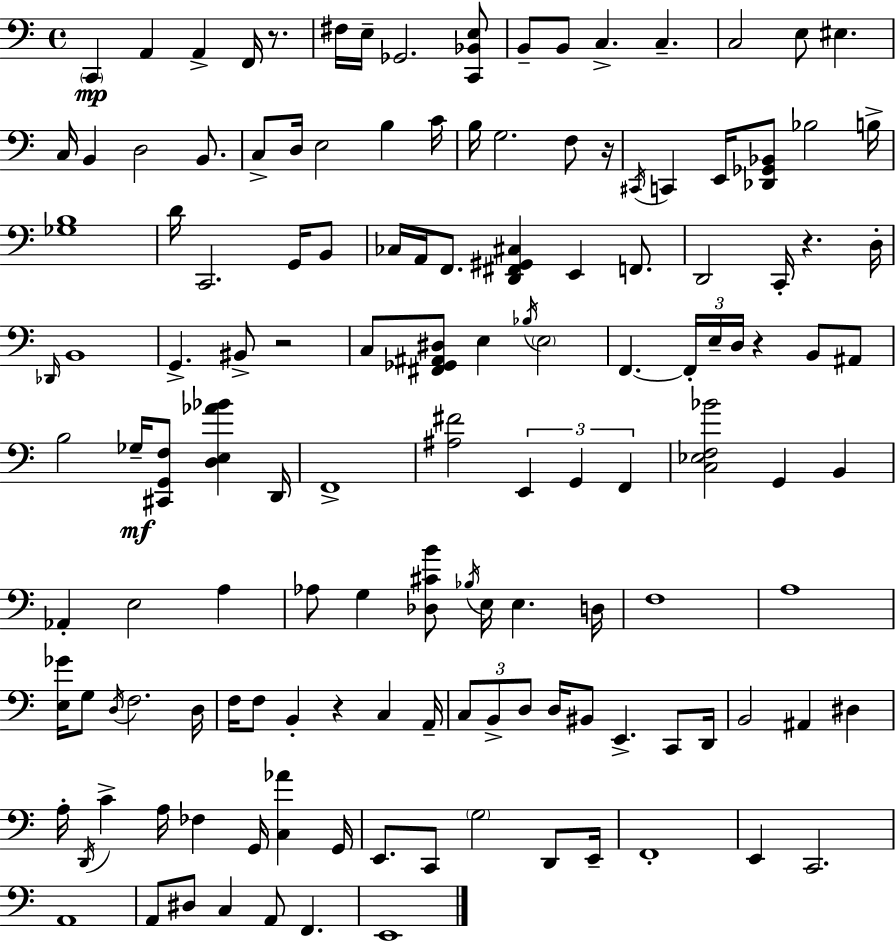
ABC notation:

X:1
T:
M:C
L:1/8
K:Am clef=bass
!mp!C,,2 A,,2 !accent!A,,2 F,,/2 z3/2 | ^F,/2 !tenuto!E,/2 _G,,6 [C,,_B,,E,] | !tenuto!B,, B,, !accent!C,3 !tenuto!C,3 | C,4 E, ^E,3 |
C,/2 B,,2 D,4 B,,3/2 | !accent!C, D,/2 E,4 B,2 C/2 | B,/2 G,6 F, z/2 | {/^C,,/2} =C,,2 E,,/2 [_D,,_G,,_B,,] _B,4 !accent!=B,/2 |
[_G,B,]8 | D/2 C,,6 G,,/2 B,, | _C,/2 A,,/2 F,,3/2 [D,,^F,,^G,,^C,]2 E,,2 =F,,3/2 | D,,4 .C,,/2 z3 .D,/2 |
{_D,,/2} B,,8 | !accent!G,,3 !accent!^B,, z4 | C, [^F,,_G,,^A,,^D,] E,2 {/_B,/2} E,4 | F,,3- (3.F,,/2 !tenuto!E,/2 D,/2 z2 B,, ^A,, |
B,4 !mf!!tenuto!_G,/2 [^C,,=G,,F,] [D,E,_A_B]2 D,,/2 | !accent!F,,8 | [^A,^F]4 (3E,,2 G,,2 =F,,2 | [C,_E,F,_B]4 G,,2 =B,,2 |
._A,,2 E,4 =A,2 | _A, G,2 [_D,^CB] {/_B,/2} E,/2 E,3 =D,/2 | F,8 | A,8 |
[E,_G]/2 =G, {/D,/2} F,6 D,/2 | F,/2 F, .B,,2 z2 C,2 !tenuto!A,,/2 | (3C, !accent!B,, D, D,/2 ^B,, !accent!E,,3 C,, D,,/2 | B,,4 ^A,,2 ^D,2 |
.A,/2 {/D,,/2} !accent!C2 A,/2 _F,2 G,,/2 [C,_A]2 G,,/2 | E,,3/2 C,, G,4 D,, !tenuto!E,,/2 | .F,,8 | E,,2 C,,6 |
A,,8 | A,, ^D, C,2 A,, F,,3 | E,,8 |]